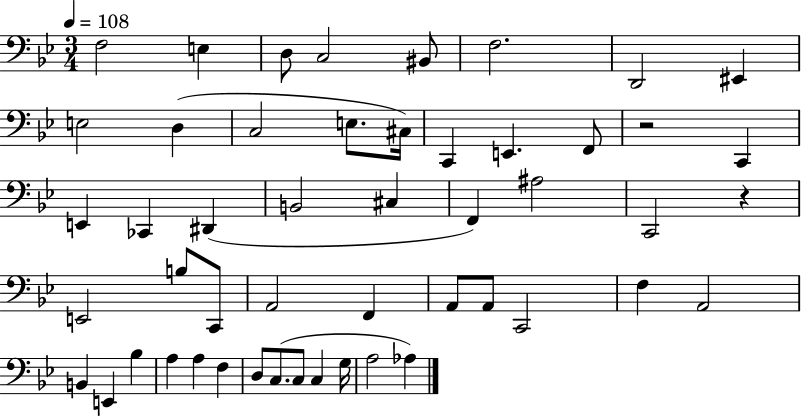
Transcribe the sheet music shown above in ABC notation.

X:1
T:
M:3/4
L:1/8
Q:1/4=108
K:Bb clef=bass
F,4 =E,2 | D, C,4 ^B,, | F,6 | D,,4 ^E,,2 |
=E,4 (D,2 | C,4 =E,3/2 ^C,/2) | C,,2 =E,,3 F,, | z4 C,,2 |
=E,,2 _C,,2 (^D,,2 | =B,,4 ^C,2 | F,,2) ^A,4 | C,,4 z2 |
=E,,4 =B, C,, | A,,4 F,,2 | A,, A,, C,,4 | F,2 A,,4 |
=B,,2 =E,,2 _B,2 | A,2 A,2 F,2 | D, (C,3/2 C, C,2 G,/2 | A,4 _A,2) |]